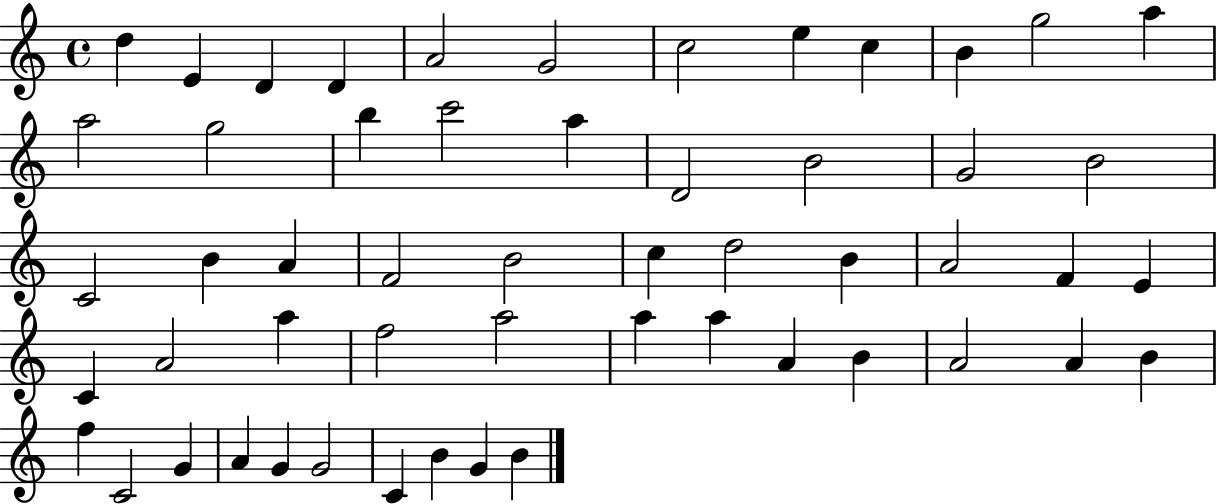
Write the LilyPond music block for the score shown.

{
  \clef treble
  \time 4/4
  \defaultTimeSignature
  \key c \major
  d''4 e'4 d'4 d'4 | a'2 g'2 | c''2 e''4 c''4 | b'4 g''2 a''4 | \break a''2 g''2 | b''4 c'''2 a''4 | d'2 b'2 | g'2 b'2 | \break c'2 b'4 a'4 | f'2 b'2 | c''4 d''2 b'4 | a'2 f'4 e'4 | \break c'4 a'2 a''4 | f''2 a''2 | a''4 a''4 a'4 b'4 | a'2 a'4 b'4 | \break f''4 c'2 g'4 | a'4 g'4 g'2 | c'4 b'4 g'4 b'4 | \bar "|."
}